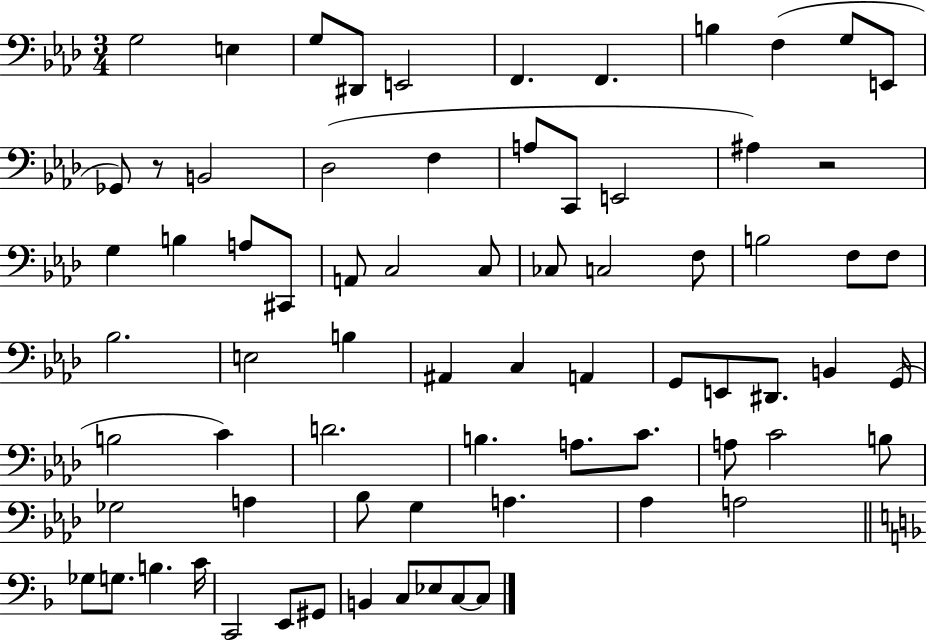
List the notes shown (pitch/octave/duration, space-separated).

G3/h E3/q G3/e D#2/e E2/h F2/q. F2/q. B3/q F3/q G3/e E2/e Gb2/e R/e B2/h Db3/h F3/q A3/e C2/e E2/h A#3/q R/h G3/q B3/q A3/e C#2/e A2/e C3/h C3/e Cb3/e C3/h F3/e B3/h F3/e F3/e Bb3/h. E3/h B3/q A#2/q C3/q A2/q G2/e E2/e D#2/e. B2/q G2/s B3/h C4/q D4/h. B3/q. A3/e. C4/e. A3/e C4/h B3/e Gb3/h A3/q Bb3/e G3/q A3/q. Ab3/q A3/h Gb3/e G3/e. B3/q. C4/s C2/h E2/e G#2/e B2/q C3/e Eb3/e C3/e C3/e